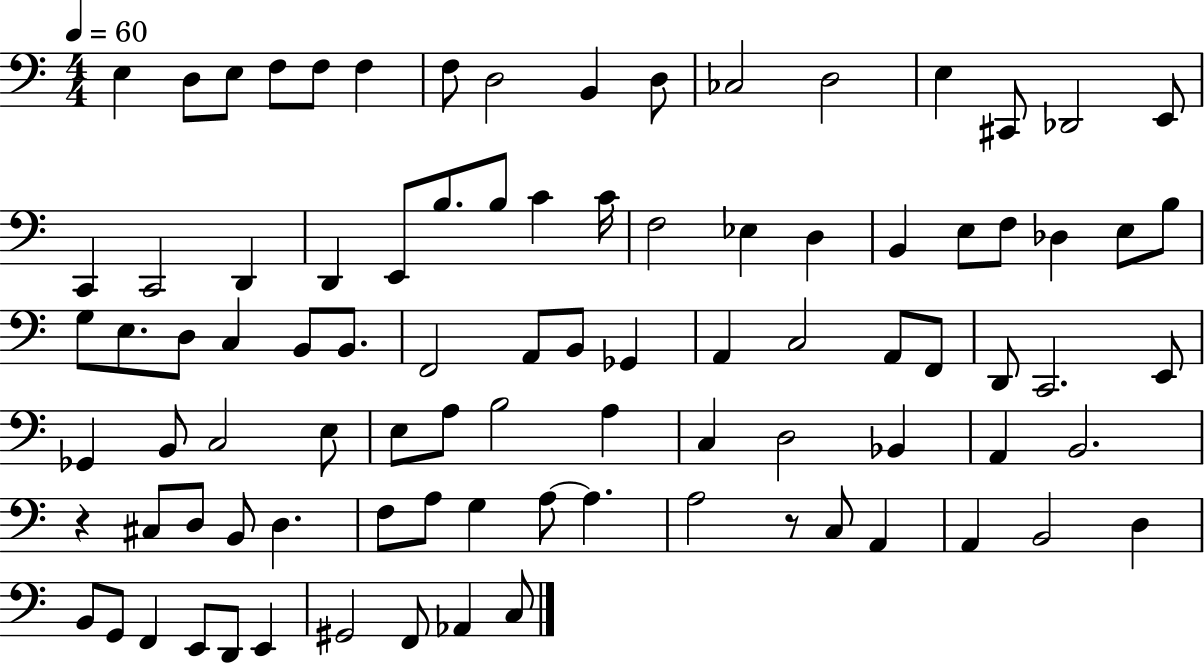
E3/q D3/e E3/e F3/e F3/e F3/q F3/e D3/h B2/q D3/e Cb3/h D3/h E3/q C#2/e Db2/h E2/e C2/q C2/h D2/q D2/q E2/e B3/e. B3/e C4/q C4/s F3/h Eb3/q D3/q B2/q E3/e F3/e Db3/q E3/e B3/e G3/e E3/e. D3/e C3/q B2/e B2/e. F2/h A2/e B2/e Gb2/q A2/q C3/h A2/e F2/e D2/e C2/h. E2/e Gb2/q B2/e C3/h E3/e E3/e A3/e B3/h A3/q C3/q D3/h Bb2/q A2/q B2/h. R/q C#3/e D3/e B2/e D3/q. F3/e A3/e G3/q A3/e A3/q. A3/h R/e C3/e A2/q A2/q B2/h D3/q B2/e G2/e F2/q E2/e D2/e E2/q G#2/h F2/e Ab2/q C3/e